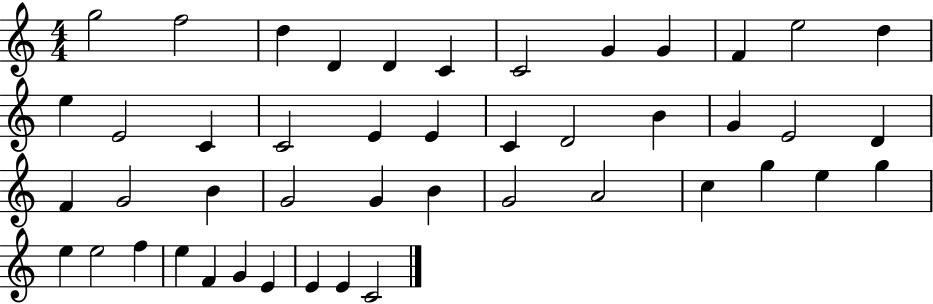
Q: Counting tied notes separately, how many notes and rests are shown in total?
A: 46